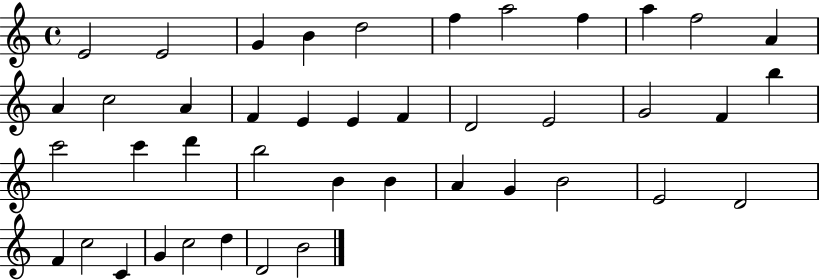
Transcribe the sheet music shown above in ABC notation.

X:1
T:
M:C
L:1/8
K:C
E4 E4 | G2 B2 d4 | f2 a4 f2 | a2 f4 A2 |
A2 c4 A2 | F2 E2 E2 F2 | D4 E4 | G4 F2 b2 |
c'4 c'2 d'2 | b4 B2 B2 | A2 G2 B4 | E4 D4 |
F2 c4 C2 | G2 c4 d2 | D4 B4 |]